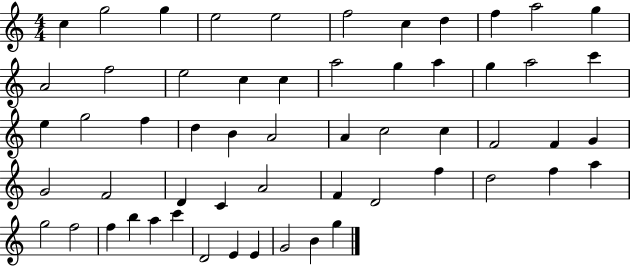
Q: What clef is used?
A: treble